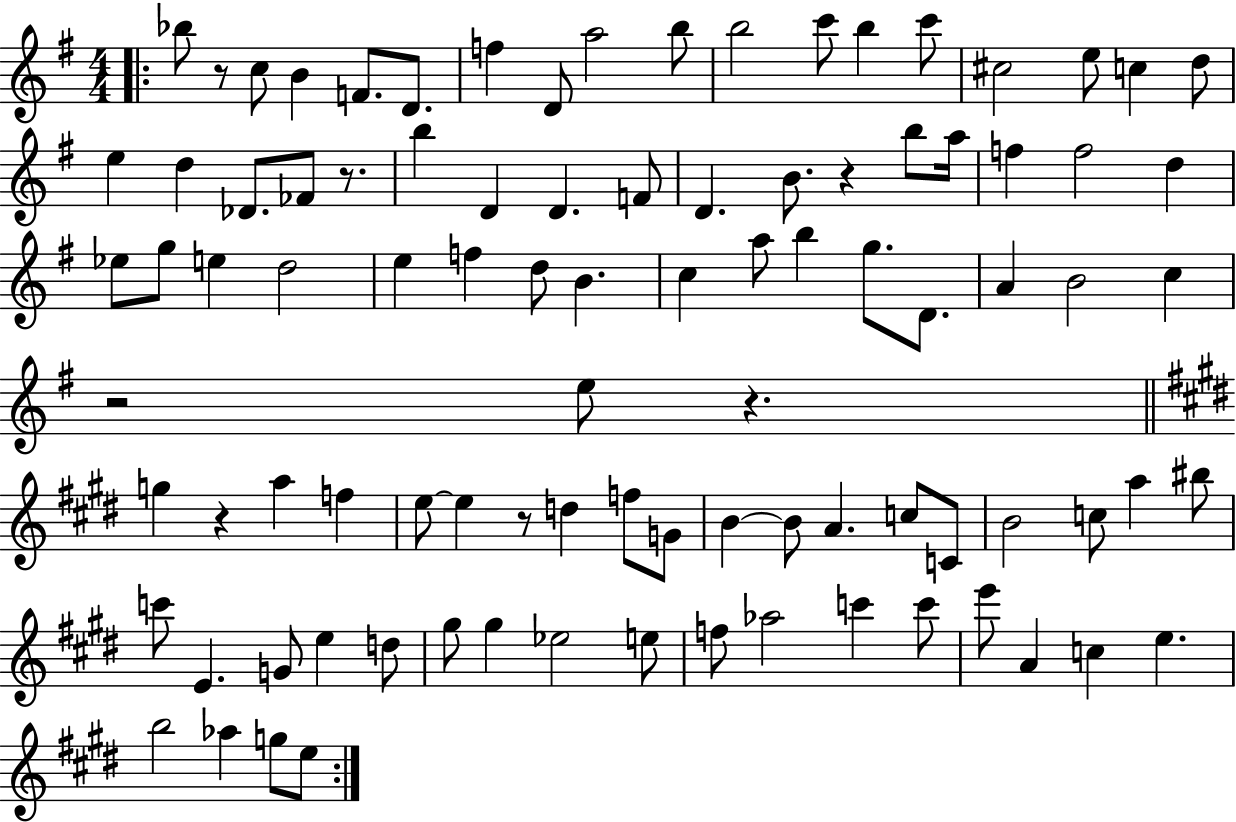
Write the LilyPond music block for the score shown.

{
  \clef treble
  \numericTimeSignature
  \time 4/4
  \key g \major
  \repeat volta 2 { \bar ".|:" bes''8 r8 c''8 b'4 f'8. d'8. | f''4 d'8 a''2 b''8 | b''2 c'''8 b''4 c'''8 | cis''2 e''8 c''4 d''8 | \break e''4 d''4 des'8. fes'8 r8. | b''4 d'4 d'4. f'8 | d'4. b'8. r4 b''8 a''16 | f''4 f''2 d''4 | \break ees''8 g''8 e''4 d''2 | e''4 f''4 d''8 b'4. | c''4 a''8 b''4 g''8. d'8. | a'4 b'2 c''4 | \break r2 e''8 r4. | \bar "||" \break \key e \major g''4 r4 a''4 f''4 | e''8~ e''4 r8 d''4 f''8 g'8 | b'4~ b'8 a'4. c''8 c'8 | b'2 c''8 a''4 bis''8 | \break c'''8 e'4. g'8 e''4 d''8 | gis''8 gis''4 ees''2 e''8 | f''8 aes''2 c'''4 c'''8 | e'''8 a'4 c''4 e''4. | \break b''2 aes''4 g''8 e''8 | }
}